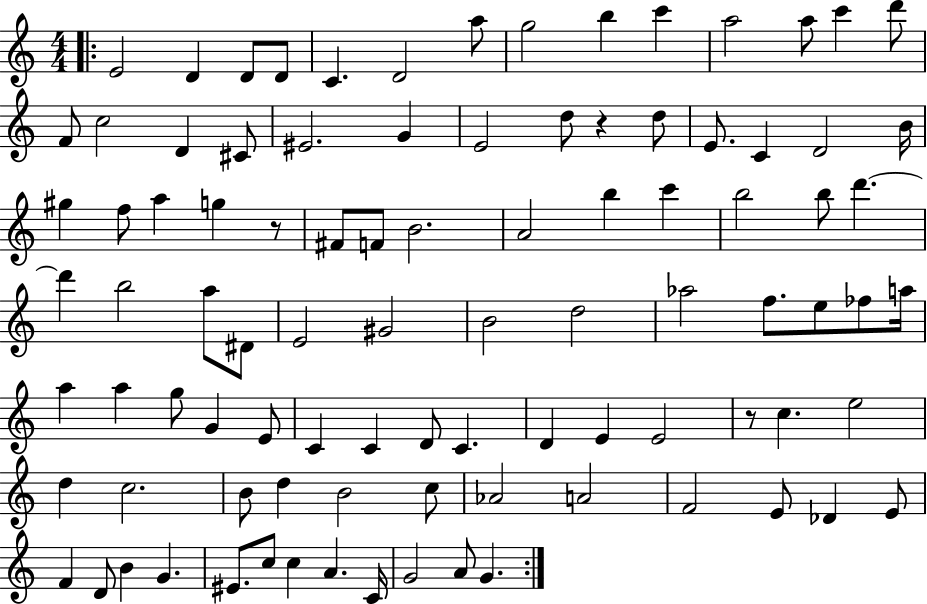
{
  \clef treble
  \numericTimeSignature
  \time 4/4
  \key c \major
  \repeat volta 2 { \bar ".|:" e'2 d'4 d'8 d'8 | c'4. d'2 a''8 | g''2 b''4 c'''4 | a''2 a''8 c'''4 d'''8 | \break f'8 c''2 d'4 cis'8 | eis'2. g'4 | e'2 d''8 r4 d''8 | e'8. c'4 d'2 b'16 | \break gis''4 f''8 a''4 g''4 r8 | fis'8 f'8 b'2. | a'2 b''4 c'''4 | b''2 b''8 d'''4.~ | \break d'''4 b''2 a''8 dis'8 | e'2 gis'2 | b'2 d''2 | aes''2 f''8. e''8 fes''8 a''16 | \break a''4 a''4 g''8 g'4 e'8 | c'4 c'4 d'8 c'4. | d'4 e'4 e'2 | r8 c''4. e''2 | \break d''4 c''2. | b'8 d''4 b'2 c''8 | aes'2 a'2 | f'2 e'8 des'4 e'8 | \break f'4 d'8 b'4 g'4. | eis'8. c''8 c''4 a'4. c'16 | g'2 a'8 g'4. | }
}